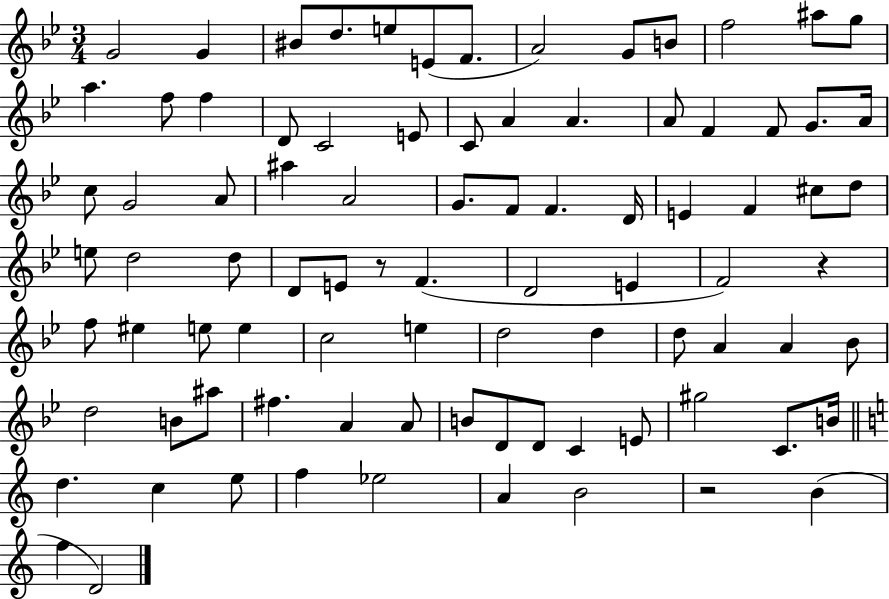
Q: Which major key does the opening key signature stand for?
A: Bb major